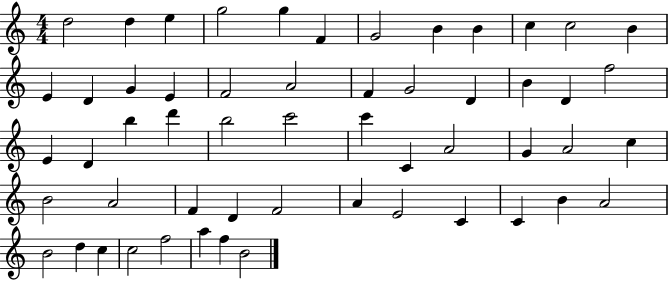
D5/h D5/q E5/q G5/h G5/q F4/q G4/h B4/q B4/q C5/q C5/h B4/q E4/q D4/q G4/q E4/q F4/h A4/h F4/q G4/h D4/q B4/q D4/q F5/h E4/q D4/q B5/q D6/q B5/h C6/h C6/q C4/q A4/h G4/q A4/h C5/q B4/h A4/h F4/q D4/q F4/h A4/q E4/h C4/q C4/q B4/q A4/h B4/h D5/q C5/q C5/h F5/h A5/q F5/q B4/h